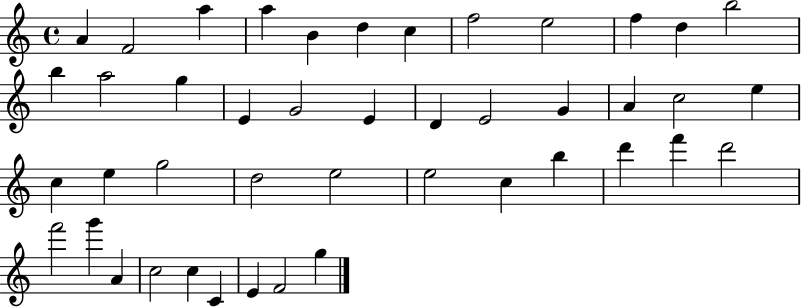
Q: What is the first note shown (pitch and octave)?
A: A4